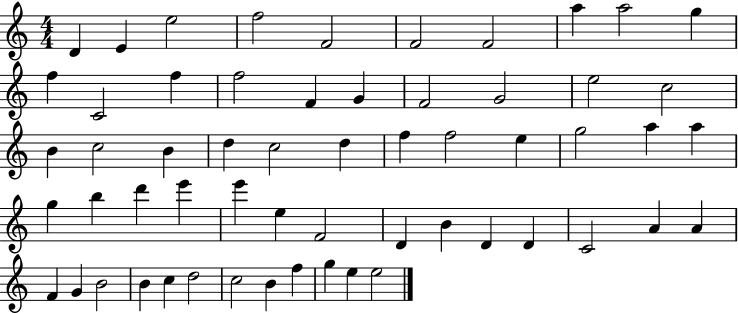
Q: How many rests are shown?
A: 0